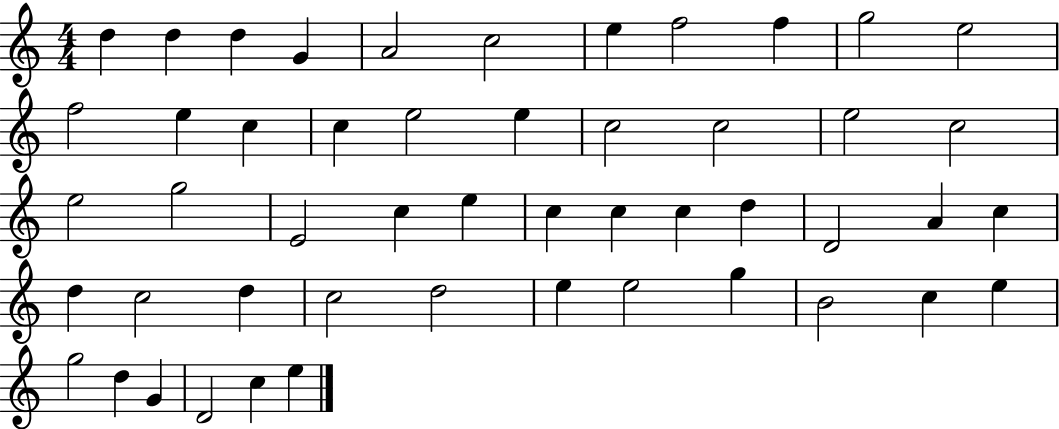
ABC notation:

X:1
T:
M:4/4
L:1/8
K:C
d2 d2 d2 G2 | A4 c4 | e2 f4 f2 | g4 e4 |
f4 e2 c2 | c2 e4 e2 | c4 c4 | e4 c4 |
e4 g4 | E4 c2 e2 | c2 c2 c2 d2 | D4 A2 c2 |
d2 c4 d2 | c4 d4 | e2 e4 g2 | B4 c2 e2 |
g4 d2 G2 | D4 c2 e2 |]